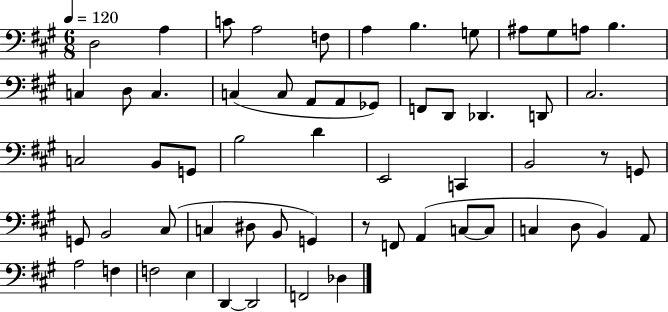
D3/h A3/q C4/e A3/h F3/e A3/q B3/q. G3/e A#3/e G#3/e A3/e B3/q. C3/q D3/e C3/q. C3/q C3/e A2/e A2/e Gb2/e F2/e D2/e Db2/q. D2/e C#3/h. C3/h B2/e G2/e B3/h D4/q E2/h C2/q B2/h R/e G2/e G2/e B2/h C#3/e C3/q D#3/e B2/e G2/q R/e F2/e A2/q C3/e C3/e C3/q D3/e B2/q A2/e A3/h F3/q F3/h E3/q D2/q D2/h F2/h Db3/q